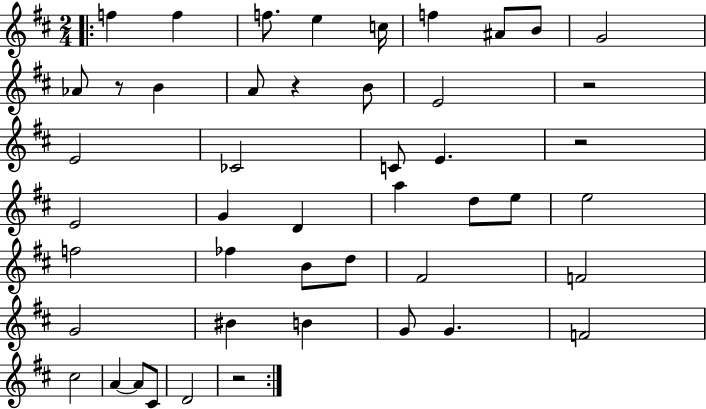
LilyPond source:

{
  \clef treble
  \numericTimeSignature
  \time 2/4
  \key d \major
  \repeat volta 2 { \bar ".|:" f''4 f''4 | f''8. e''4 c''16 | f''4 ais'8 b'8 | g'2 | \break aes'8 r8 b'4 | a'8 r4 b'8 | e'2 | r2 | \break e'2 | ces'2 | c'8 e'4. | r2 | \break e'2 | g'4 d'4 | a''4 d''8 e''8 | e''2 | \break f''2 | fes''4 b'8 d''8 | fis'2 | f'2 | \break g'2 | bis'4 b'4 | g'8 g'4. | f'2 | \break cis''2 | a'4~ a'8 cis'8 | d'2 | r2 | \break }
}